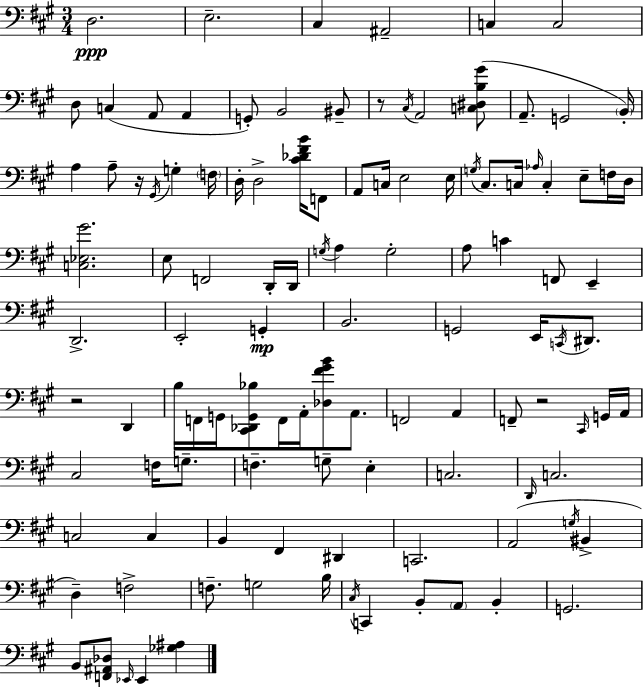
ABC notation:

X:1
T:
M:3/4
L:1/8
K:A clef=bass
!ppp!D,6 | !tenuto!E,6 | C,2 !tenuto!^A,,4 | =C,2 =C,4 |
D, (=C,2 A,, A,,2 | .=G,,) B,,4 !tenuto!^B,, | z {/C,/2} A,,4 ([=C,^D,B,G] | !tenuto!A,,3/2 =G,,4 .B,,/2) |
A,2 !tenuto!A, z/2 {/G,,/2} .=G,2 =F,/2 | .D,/2 !accent!D,4 [C_DFB]/2 =F,, | A,, =C,/2 E,4 E,/2 | {/=G,/2} C,3/2 =C,/2 {_A,/2} .=C,2 !tenuto!E, =F,/2 D,/2 |
[=C,_E,G]6 | E, =F,,4 .D,,/2 D,,/2 | {/=G,/2} A,2 .=G,4 | A, =C2 =F,, !tenuto!E,,2 |
!accent!D,,6 | .E,,4 !mp!.=G,,2 | B,,6 | =G,,4 E,,/2 {/=C,,/2} ^D,,3/2 |
z4 D,,2 | B,/2 =F,,/2 =G,,/2 [C,,_D,,=G,,_B,] =F,,/2 .A,,/2 [_D,^F^G=B] A,,3/2 | =F,,4 A,,2 | !tenuto!=F,, z4 {C,,/2} =G,,/2 A,,/2 |
C,4 =F,/2 !tenuto!=G,3/2 | !tenuto!=F,3 !tenuto!=G, .E,2 | =C,6 | {D,,/2} =C,6 |
=C,4 =C,2 | B,,2 F,,2 ^D,,2 | =C,,6 | (A,,4 {/=G,/2} !accent!^B,,2 |
!tenuto!D,2) !accent!=F,4 | !tenuto!=F,3/2 =G,4 B,/2 | {/C,/2} =C,,2 .B,, A,, .B,,2 | =G,,6 |
B,, [=F,,^A,,_D,] {_E,,/2} _E,,2 [_G,^A,]2 |]